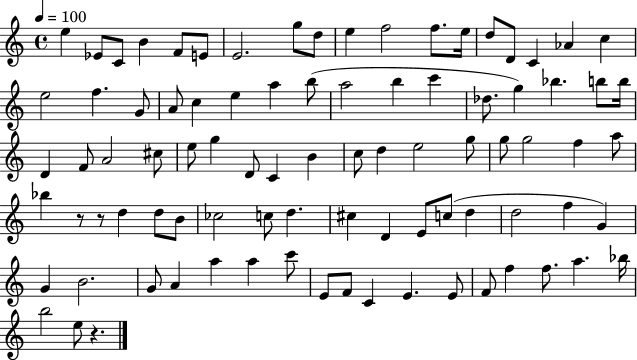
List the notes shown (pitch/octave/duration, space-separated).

E5/q Eb4/e C4/e B4/q F4/e E4/e E4/h. G5/e D5/e E5/q F5/h F5/e. E5/s D5/e D4/e C4/q Ab4/q C5/q E5/h F5/q. G4/e A4/e C5/q E5/q A5/q B5/e A5/h B5/q C6/q Db5/e. G5/q Bb5/q. B5/e B5/s D4/q F4/e A4/h C#5/e E5/e G5/q D4/e C4/q B4/q C5/e D5/q E5/h G5/e G5/e G5/h F5/q A5/e Bb5/q R/e R/e D5/q D5/e B4/e Cb5/h C5/e D5/q. C#5/q D4/q E4/e C5/e D5/q D5/h F5/q G4/q G4/q B4/h. G4/e A4/q A5/q A5/q C6/e E4/e F4/e C4/q E4/q. E4/e F4/e F5/q F5/e. A5/q. Bb5/s B5/h E5/e R/q.